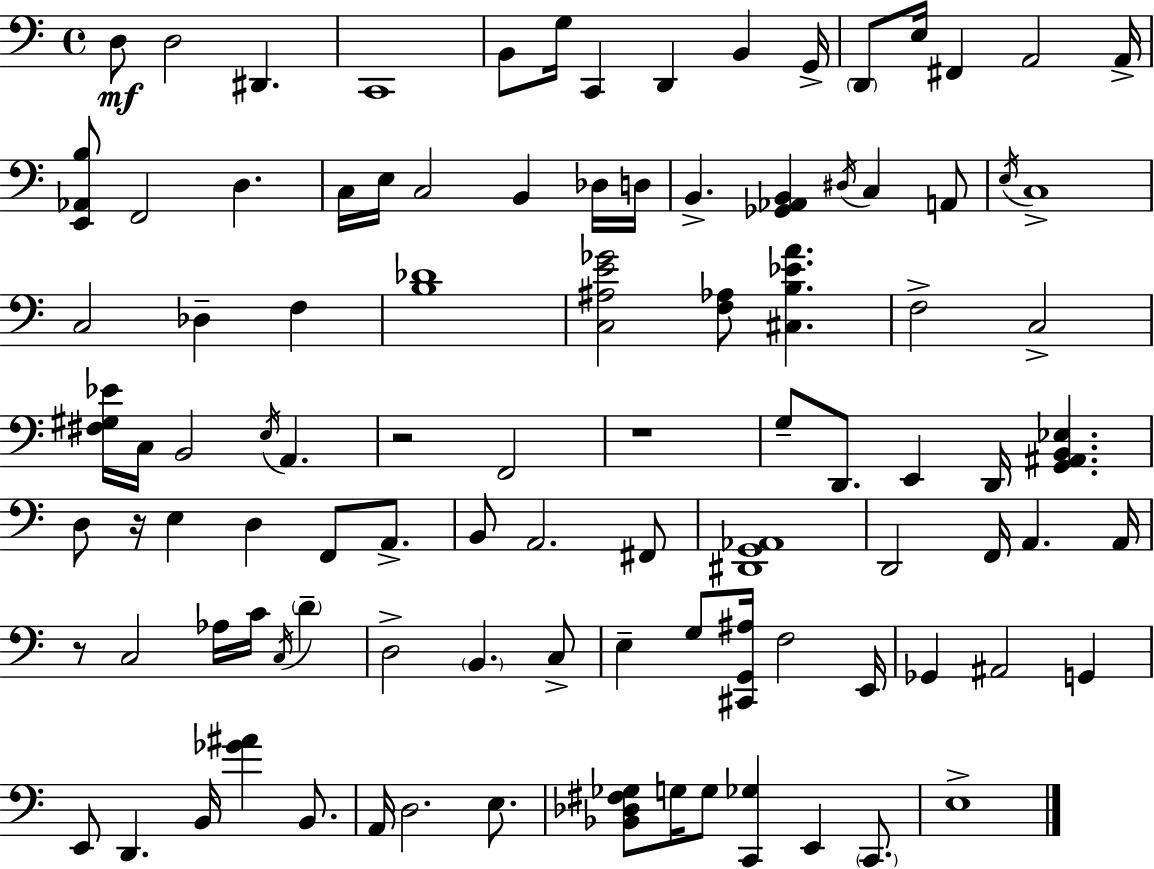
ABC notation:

X:1
T:
M:C
L:1/8
K:Am clef=bass
!mf!D, D,4 ^D,,3 | C,,8 | B,, G,/2 C,,2 D,,2 B,,2 !accent!G,,/2 | D,, E,/2 ^F,,2 A,,4 !accent!A,,/2 |
[E,,_A,,B,] F,,4 D,3 | C,/2 E,/2 C,4 B,,2 _D,/2 =D,/2 | !accent!B,,3 [_G,,_A,,B,,]2 {/^D,/2} C,2 =A,, | {/E,/2} !accent!C,8 |
C,4 !tenuto!_D,2 F,2 | [B,_D]8 | [C,^A,E_G]4 [F,_A,] [^C,B,_E=A]3 | !accent!F,4 !accent!C,4 |
[^F,^G,_E]/2 C,/2 B,,4 {/=E,/2} A,,3 | z4 F,,4 | z8 | !tenuto!G, D,,3/2 E,,2 D,,/2 [G,,^A,,B,,_E,]3 |
D, z/2 E,2 D,2 F,, !accent!A,,3/2 | B,, A,,6 ^F,, | [^D,,G,,_A,,]8 | D,,4 F,,/2 A,,3 A,,/2 |
z C,4 _A,/2 C/2 {/C,/2} !tenuto!D2 | !accent!D,4 B,,3 !accent!C, | !tenuto!E,2 G, [^C,,G,,^A,]/2 F,4 E,,/2 | _G,,2 ^A,,4 =G,,2 |
E,, D,,3 B,,/2 [_G^A]2 B,,3/2 | A,,/2 D,6 E,3/2 | [_B,,_D,^F,_G,] =G,/2 =G, [C,,_G,]2 E,,2 C,,3/2 | !accent!E,8 |]